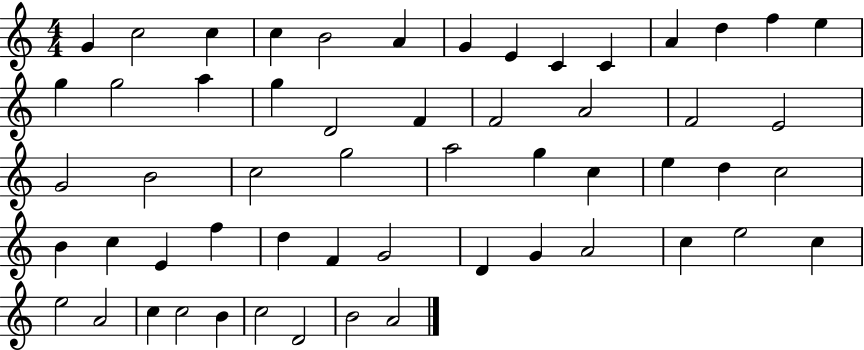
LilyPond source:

{
  \clef treble
  \numericTimeSignature
  \time 4/4
  \key c \major
  g'4 c''2 c''4 | c''4 b'2 a'4 | g'4 e'4 c'4 c'4 | a'4 d''4 f''4 e''4 | \break g''4 g''2 a''4 | g''4 d'2 f'4 | f'2 a'2 | f'2 e'2 | \break g'2 b'2 | c''2 g''2 | a''2 g''4 c''4 | e''4 d''4 c''2 | \break b'4 c''4 e'4 f''4 | d''4 f'4 g'2 | d'4 g'4 a'2 | c''4 e''2 c''4 | \break e''2 a'2 | c''4 c''2 b'4 | c''2 d'2 | b'2 a'2 | \break \bar "|."
}